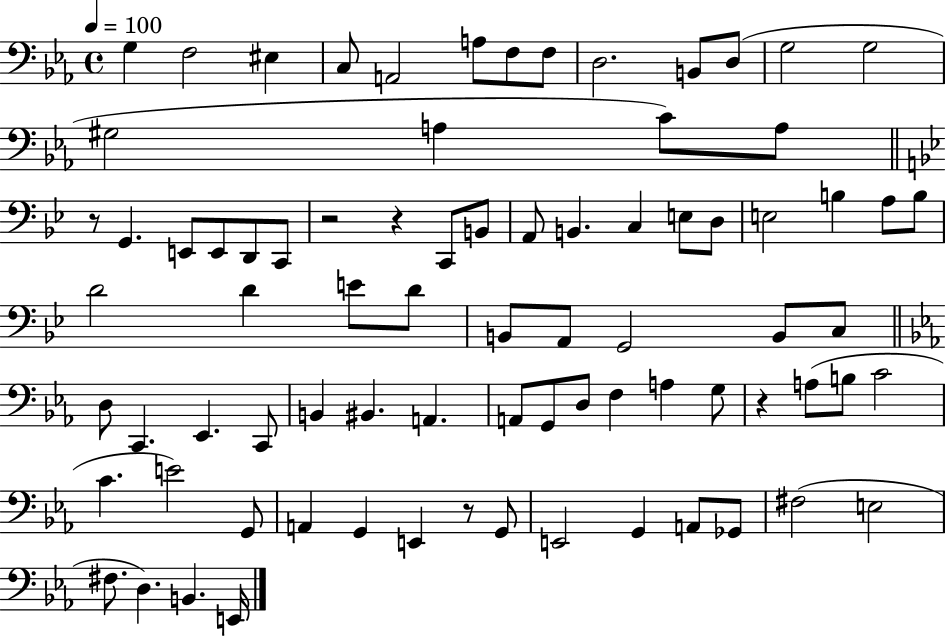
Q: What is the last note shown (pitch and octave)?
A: E2